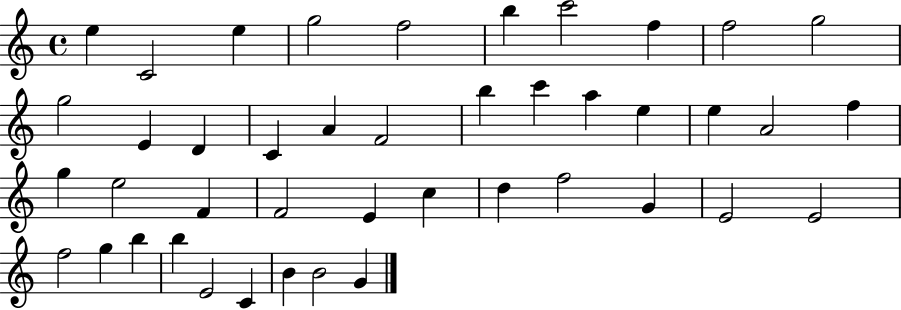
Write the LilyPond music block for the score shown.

{
  \clef treble
  \time 4/4
  \defaultTimeSignature
  \key c \major
  e''4 c'2 e''4 | g''2 f''2 | b''4 c'''2 f''4 | f''2 g''2 | \break g''2 e'4 d'4 | c'4 a'4 f'2 | b''4 c'''4 a''4 e''4 | e''4 a'2 f''4 | \break g''4 e''2 f'4 | f'2 e'4 c''4 | d''4 f''2 g'4 | e'2 e'2 | \break f''2 g''4 b''4 | b''4 e'2 c'4 | b'4 b'2 g'4 | \bar "|."
}